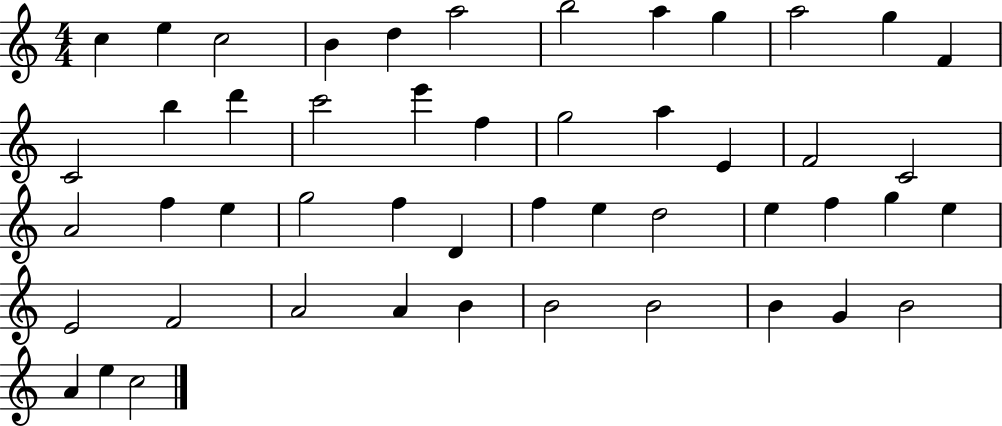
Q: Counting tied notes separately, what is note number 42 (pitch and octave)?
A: B4